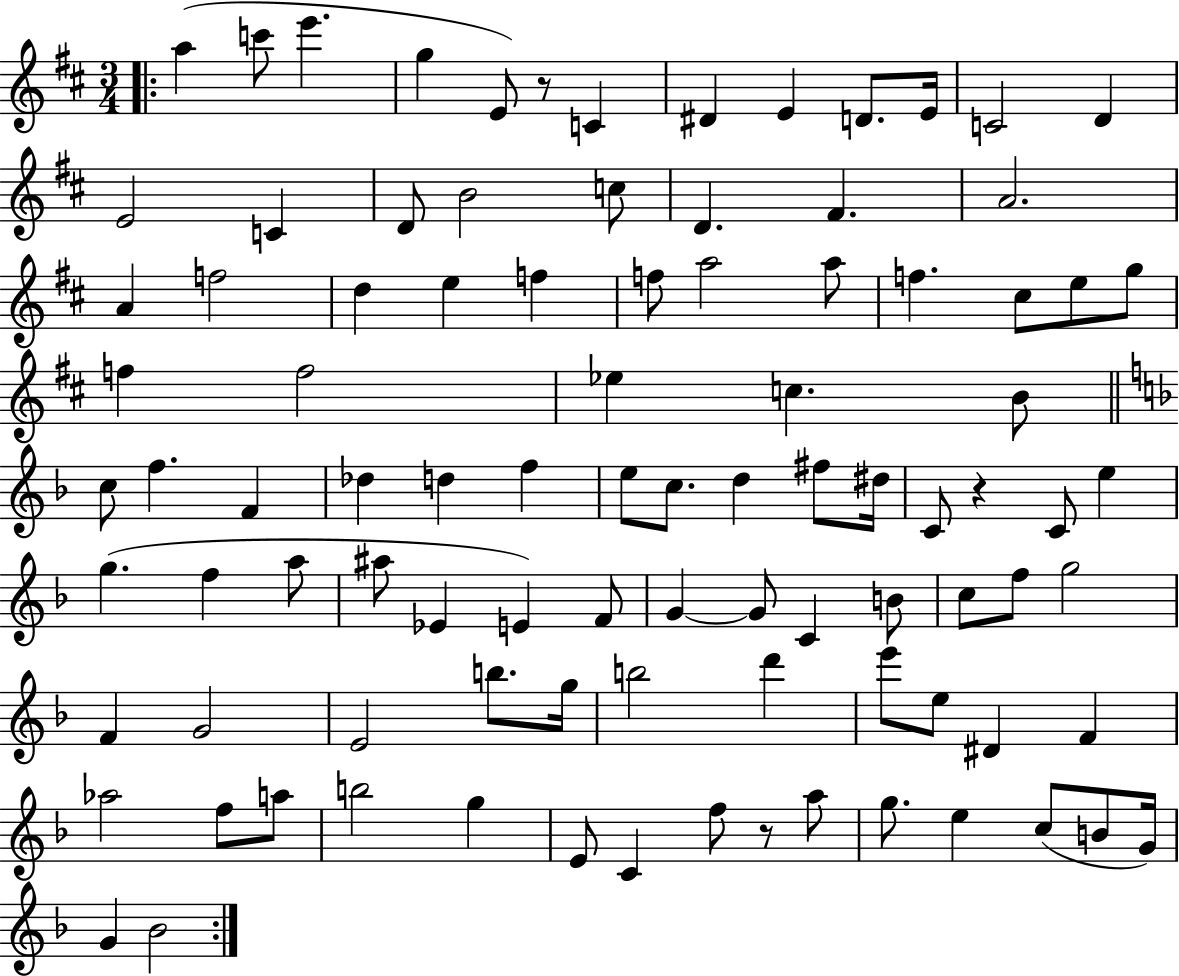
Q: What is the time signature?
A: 3/4